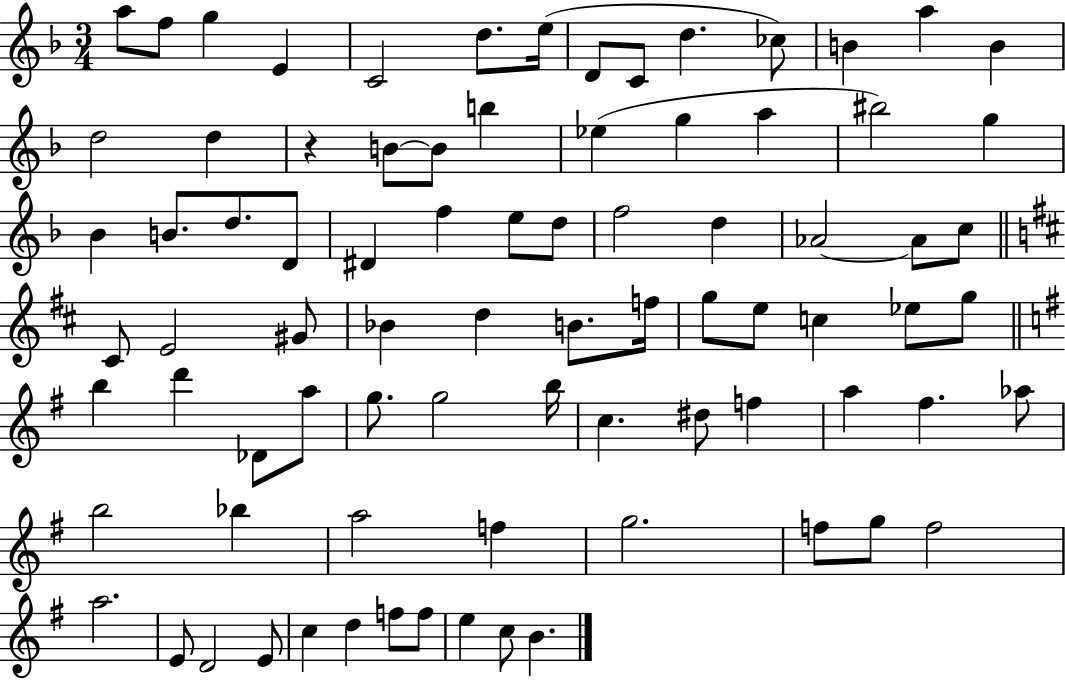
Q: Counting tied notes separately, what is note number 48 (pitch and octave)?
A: Eb5